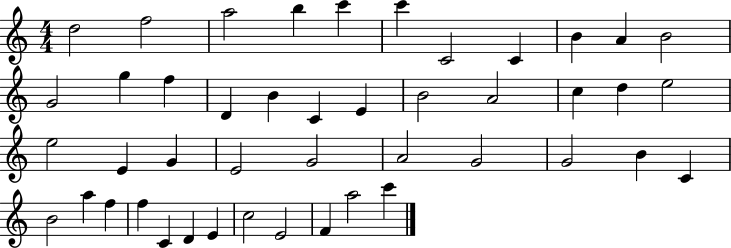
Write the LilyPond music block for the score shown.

{
  \clef treble
  \numericTimeSignature
  \time 4/4
  \key c \major
  d''2 f''2 | a''2 b''4 c'''4 | c'''4 c'2 c'4 | b'4 a'4 b'2 | \break g'2 g''4 f''4 | d'4 b'4 c'4 e'4 | b'2 a'2 | c''4 d''4 e''2 | \break e''2 e'4 g'4 | e'2 g'2 | a'2 g'2 | g'2 b'4 c'4 | \break b'2 a''4 f''4 | f''4 c'4 d'4 e'4 | c''2 e'2 | f'4 a''2 c'''4 | \break \bar "|."
}